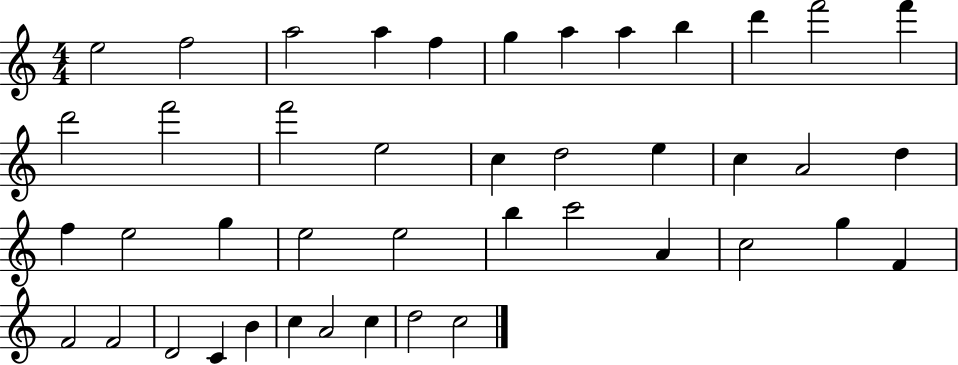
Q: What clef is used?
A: treble